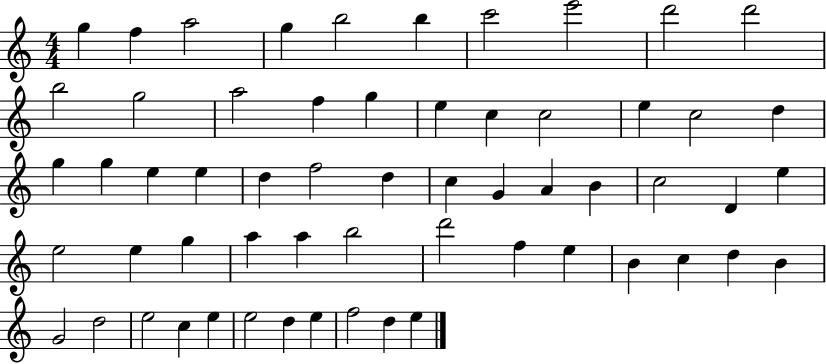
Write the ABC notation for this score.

X:1
T:
M:4/4
L:1/8
K:C
g2 f2 a4 | g2 b4 b2 | c'4 e'4 | d'4 d'4 |
b4 g4 | a4 f2 g2 | e2 c2 c4 | e2 c4 d2 |
g2 g2 e2 e2 | d2 f4 d2 | c2 G2 A2 B2 | c4 D2 e2 |
e4 e2 g2 | a2 a2 b4 | d'4 f2 e2 | B2 c2 d2 B2 |
G4 d4 | e4 c2 e2 | e4 d2 e2 | f4 d2 e2 |]